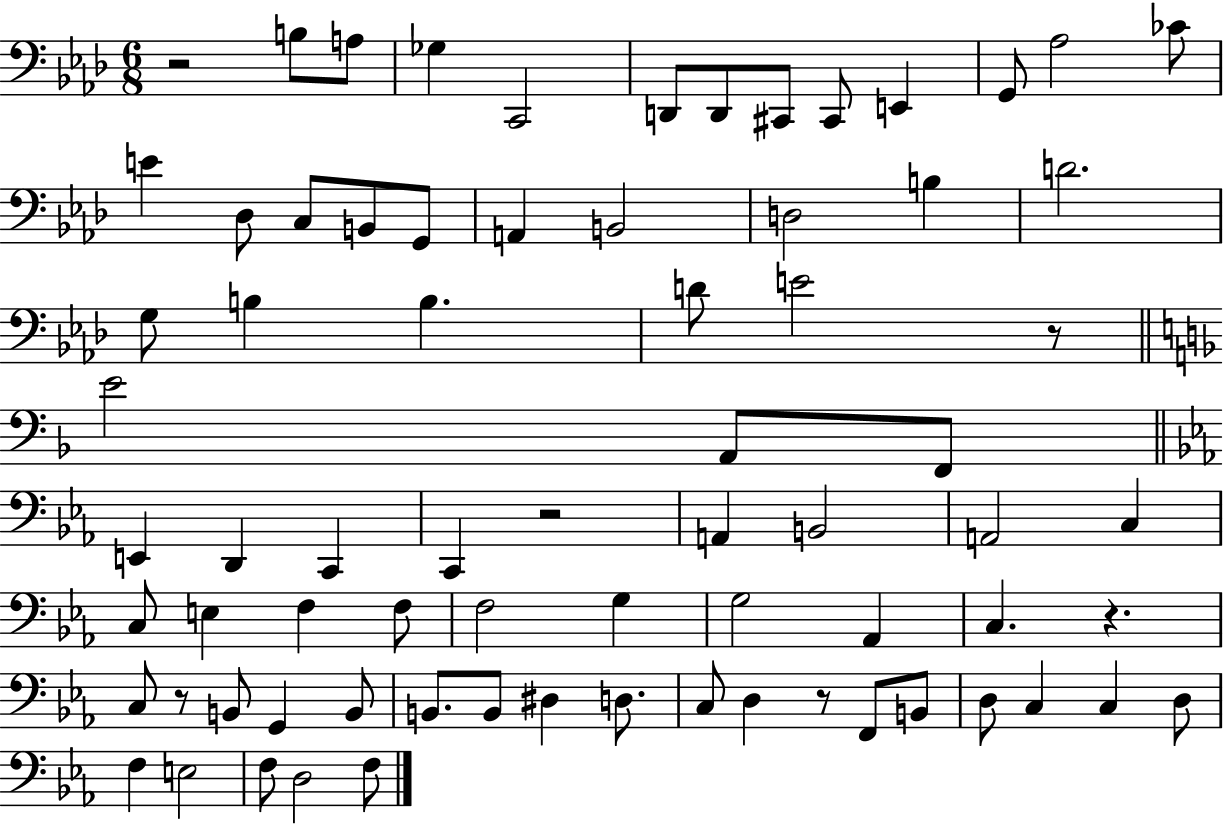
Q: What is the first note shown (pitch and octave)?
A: B3